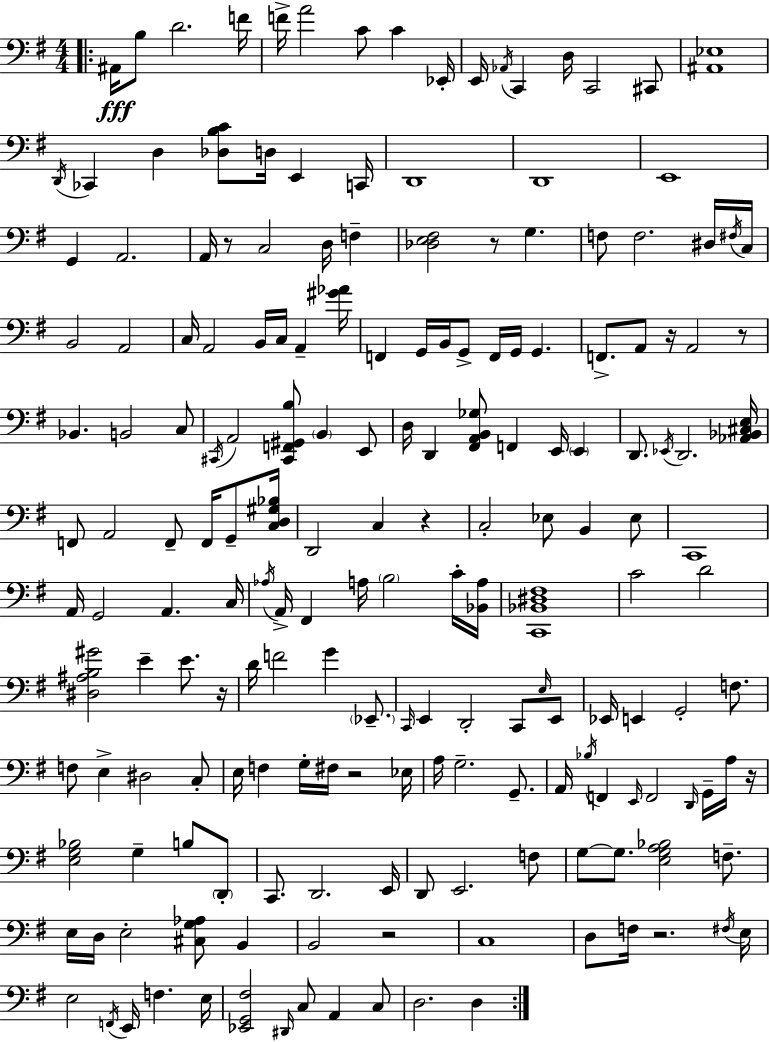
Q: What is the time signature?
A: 4/4